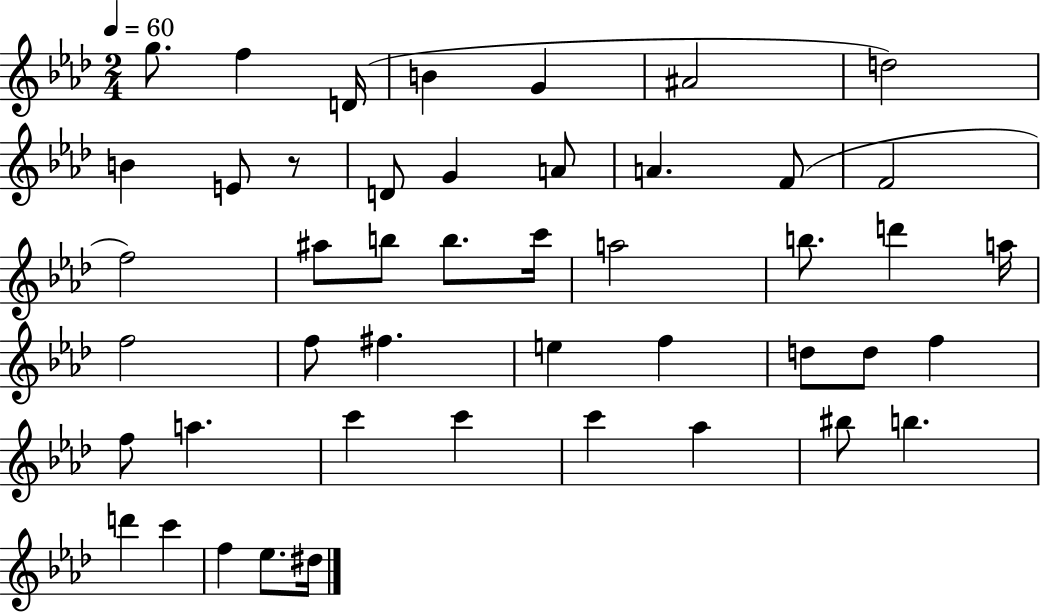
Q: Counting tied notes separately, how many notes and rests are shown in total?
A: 46